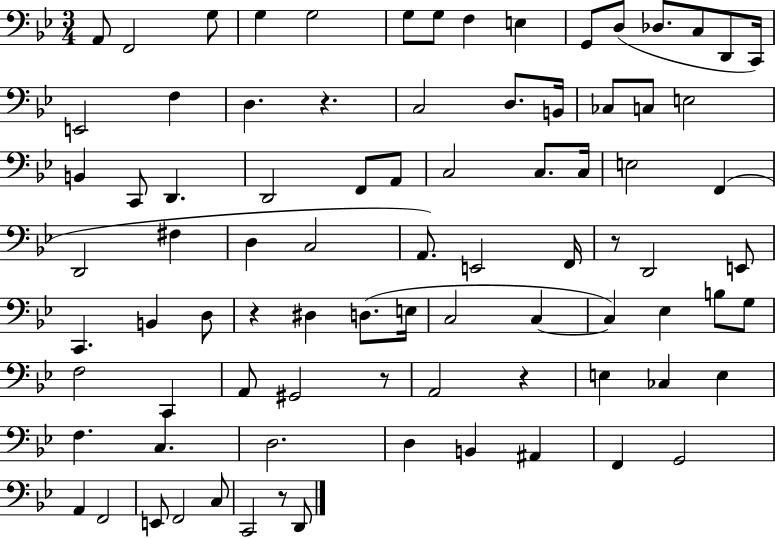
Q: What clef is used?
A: bass